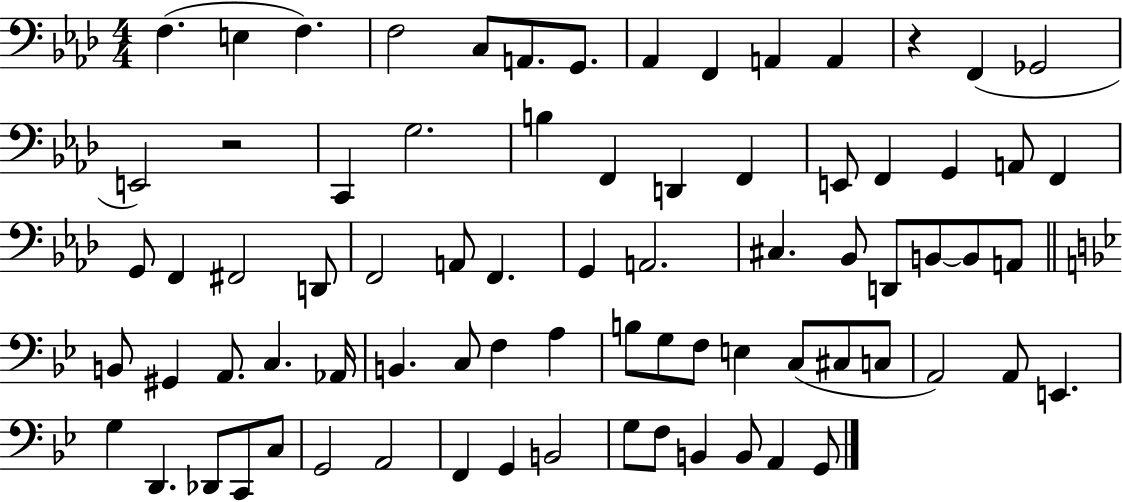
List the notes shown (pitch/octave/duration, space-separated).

F3/q. E3/q F3/q. F3/h C3/e A2/e. G2/e. Ab2/q F2/q A2/q A2/q R/q F2/q Gb2/h E2/h R/h C2/q G3/h. B3/q F2/q D2/q F2/q E2/e F2/q G2/q A2/e F2/q G2/e F2/q F#2/h D2/e F2/h A2/e F2/q. G2/q A2/h. C#3/q. Bb2/e D2/e B2/e B2/e A2/e B2/e G#2/q A2/e. C3/q. Ab2/s B2/q. C3/e F3/q A3/q B3/e G3/e F3/e E3/q C3/e C#3/e C3/e A2/h A2/e E2/q. G3/q D2/q. Db2/e C2/e C3/e G2/h A2/h F2/q G2/q B2/h G3/e F3/e B2/q B2/e A2/q G2/e